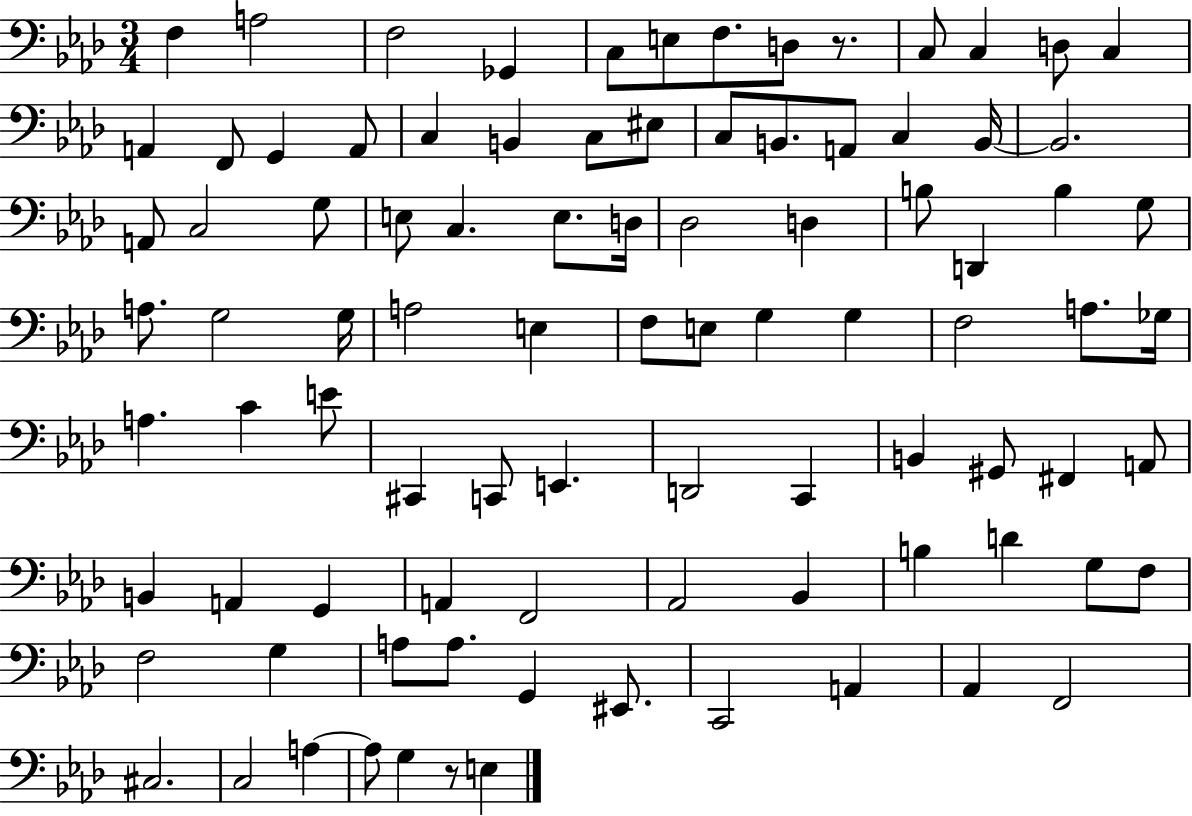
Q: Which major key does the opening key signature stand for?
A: Ab major